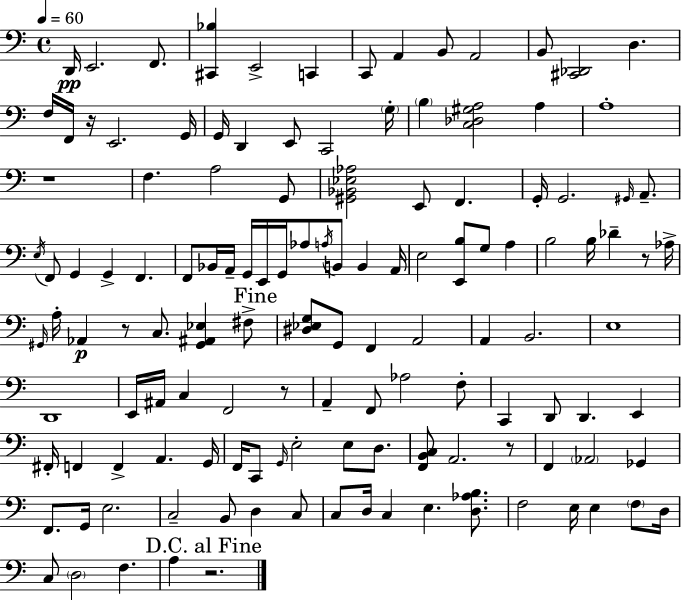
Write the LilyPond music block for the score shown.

{
  \clef bass
  \time 4/4
  \defaultTimeSignature
  \key c \major
  \tempo 4 = 60
  d,16\pp e,2. f,8. | <cis, bes>4 e,2-> c,4 | c,8 a,4 b,8 a,2 | b,8 <cis, des,>2 d4. | \break f16 f,16 r16 e,2. g,16 | g,16 d,4 e,8 c,2 \parenthesize g16-. | \parenthesize b4 <c des gis a>2 a4 | a1-. | \break r1 | f4. a2 g,8 | <gis, bes, ees aes>2 e,8 f,4. | g,16-. g,2. \grace { gis,16 } a,8.-- | \break \acciaccatura { e16 } f,8 g,4 g,4-> f,4. | f,8 bes,16 a,16-- g,16 e,16 g,16 aes8 \acciaccatura { a16 } b,8 b,4 a,16 | e2 <e, b>8 g8 a4 | b2 b16 des'4-- r8 aes16-> | \break \grace { gis,16 } a16-. aes,4\p r8 c8. <gis, ais, ees>4 fis8-> | \once \override Score.RehearsalMark.break-visibility = #begin-of-line-invisible \once \override Score.RehearsalMark.self-alignment-X = #RIGHT \mark "Fine" <dis ees g>8 g,8 f,4 a,2 | a,4 b,2. | e1 | \break d,1 | e,16 ais,16 c4 f,2 r8 | a,4-- f,8 aes2 f8-. | c,4 d,8 d,4. e,4 | \break fis,16-. f,4 f,4-> a,4. g,16 | f,16 c,8 \grace { g,16 } e2-. e8 d8. | <f, b, c>8 a,2. r8 | f,4 \parenthesize aes,2 ges,4 | \break f,8. g,16 e2. | c2-- b,8 d4 c8 | c8 d16 c4 e4. <d aes b>8. | f2 e16 e4 \parenthesize f8 d16 | \break c8 \parenthesize d2 f4. | a4 r2. | \once \override Score.RehearsalMark.break-visibility = #begin-of-line-invisible \once \override Score.RehearsalMark.self-alignment-X = #RIGHT \mark "D.C. al Fine" \bar "|."
}